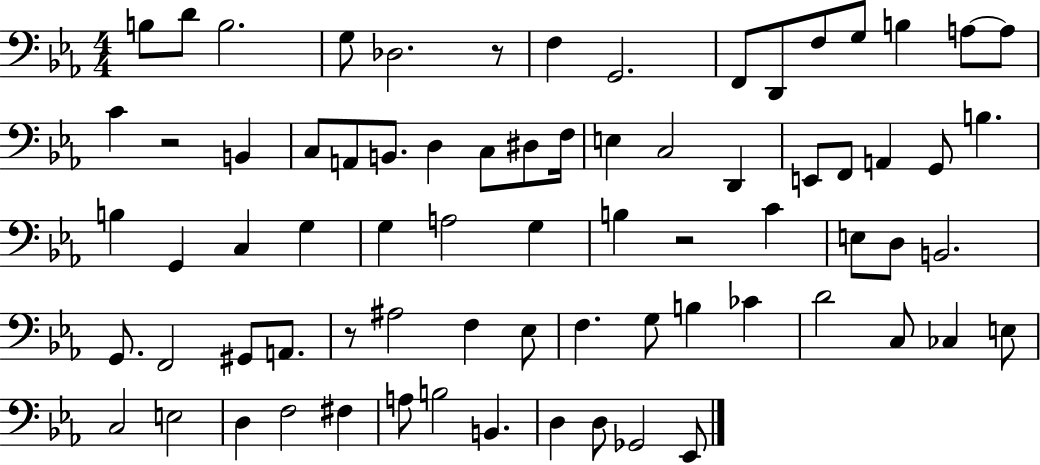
X:1
T:
M:4/4
L:1/8
K:Eb clef=bass
=B, D =B,6 | G, _D,6 z | F,2 G,,6 | F,, D,, F, G, =B,2 =A,- =A, |
C2 z4 =B,,2 | C, =A,, =B,,3/2 D,2 C, ^D, F,/2 | =E,2 C,4 D,,2 | =E,, F,, =A,,2 G,, =B,3 |
=B,2 G,,2 C,2 G,2 | G,2 =A,4 G,2 | =B,2 z4 C2 | =E, D, =B,,6 |
G,,3/2 F,,4 ^G,, =A,,3/2 | z ^A,4 F,2 E, | F,3 G, =B,2 _C2 | D4 C, _C,2 =E, |
C,4 =E,4 | D,2 F,4 ^F,2 | =A, =B,4 =B,,3 | D,2 D, _G,,4 E,, |]